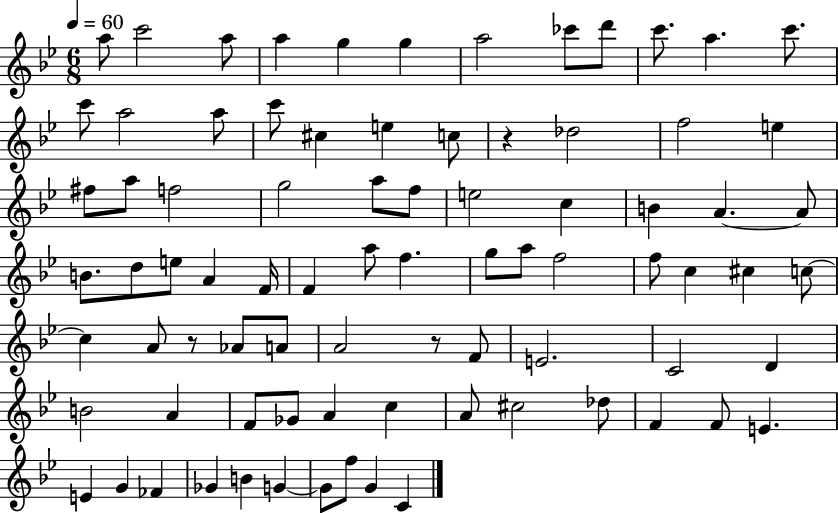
X:1
T:
M:6/8
L:1/8
Q:1/4=60
K:Bb
a c'4 a | a2 g2 g2 | a4 _c' d' | c'3/2 a3 c'3/2 |
c' a4 a | c' ^c2 =e2 =c | z2 _d4 | f4 =e2 |
^f a =f4 | g4 a f | =e4 c2 | =B2 A3- A |
=B3/2 d =e A2 F/2 | F2 a f3 | g a f4 | f c2 ^c2 =c- |
c2 A z _A =A | A4 z F | =E6 | C4 D2 |
=B4 A2 | F _G A2 c2 | A ^c4 _d | F2 F =E3 |
=E2 G2 _F2 | _G2 =B2 =G2- | G f G2 C2 |]